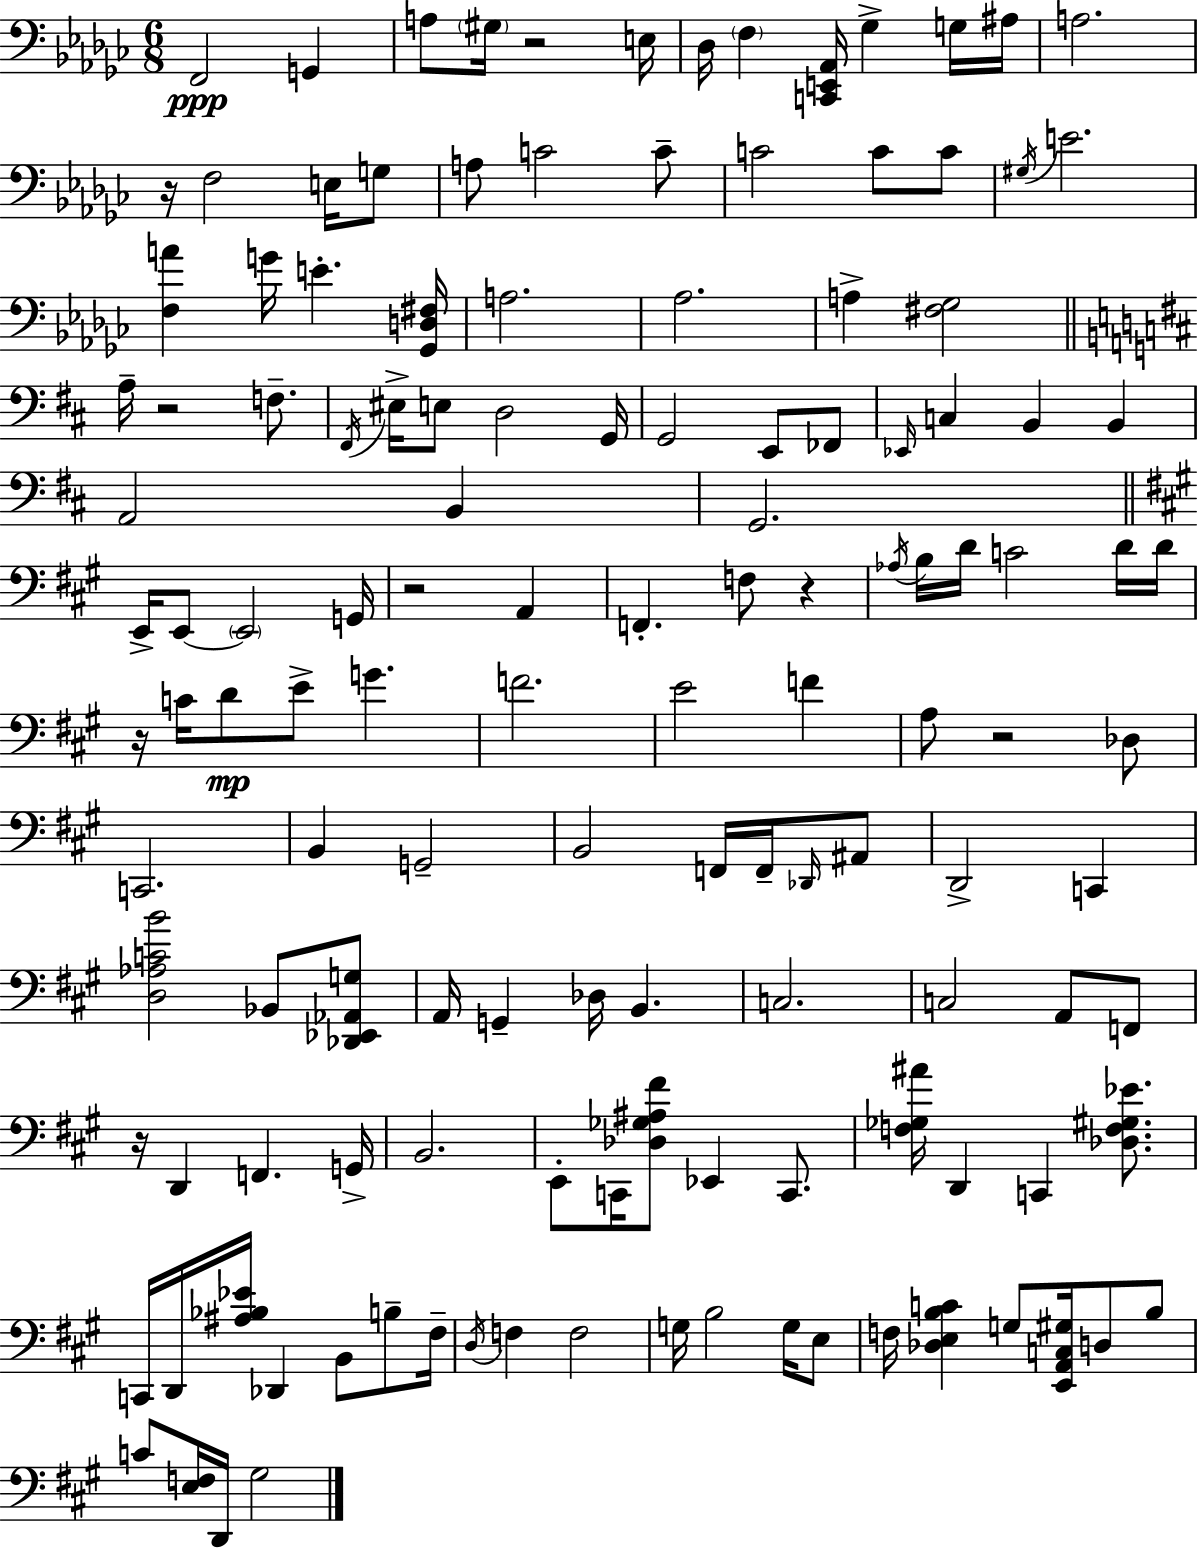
{
  \clef bass
  \numericTimeSignature
  \time 6/8
  \key ees \minor
  f,2\ppp g,4 | a8 \parenthesize gis16 r2 e16 | des16 \parenthesize f4 <c, e, aes,>16 ges4-> g16 ais16 | a2. | \break r16 f2 e16 g8 | a8 c'2 c'8-- | c'2 c'8 c'8 | \acciaccatura { gis16 } e'2. | \break <f a'>4 g'16 e'4.-. <ges, d fis>16 | a2. | aes2. | a4-> <fis ges>2 | \break \bar "||" \break \key b \minor a16-- r2 f8.-- | \acciaccatura { fis,16 } eis16-> e8 d2 g,16 | g,2 e,8 fes,8 | \grace { ees,16 } c4 b,4 b,4 | \break a,2 b,4 | g,2. | \bar "||" \break \key a \major e,16-> e,8~ \parenthesize e,2 g,16 | r2 a,4 | f,4.-. f8 r4 | \acciaccatura { aes16 } b16 d'16 c'2 d'16 d'16 | \break r16 c'16 d'8\mp e'8-> g'4. | f'2. | e'2 f'4 | a8 r2 des8 | \break c,2. | b,4 g,2-- | b,2 f,16 f,16-- \grace { des,16 } ais,8 | d,2-> c,4 | \break <d aes c' b'>2 bes,8 <des, ees, aes, g>8 | a,16 g,4-- des16 b,4. | c2. | c2 a,8 f,8 | \break r16 d,4 f,4. g,16-> | b,2. | e,8-. c,16 <des ges ais fis'>8 ees,4 c,8. | <f ges ais'>16 d,4 c,4 <des f gis ees'>8. | \break c,16 d,16 <ais bes ees'>16 des,4 b,8 b8-- fis16-- | \acciaccatura { d16 } f4 f2 | g16 b2 g16 e8 | f16 <des e b c'>4 g8 <e, a, c gis>16 d8 b8 | \break c'8 <e f>16 d,16 gis2 | \bar "|."
}